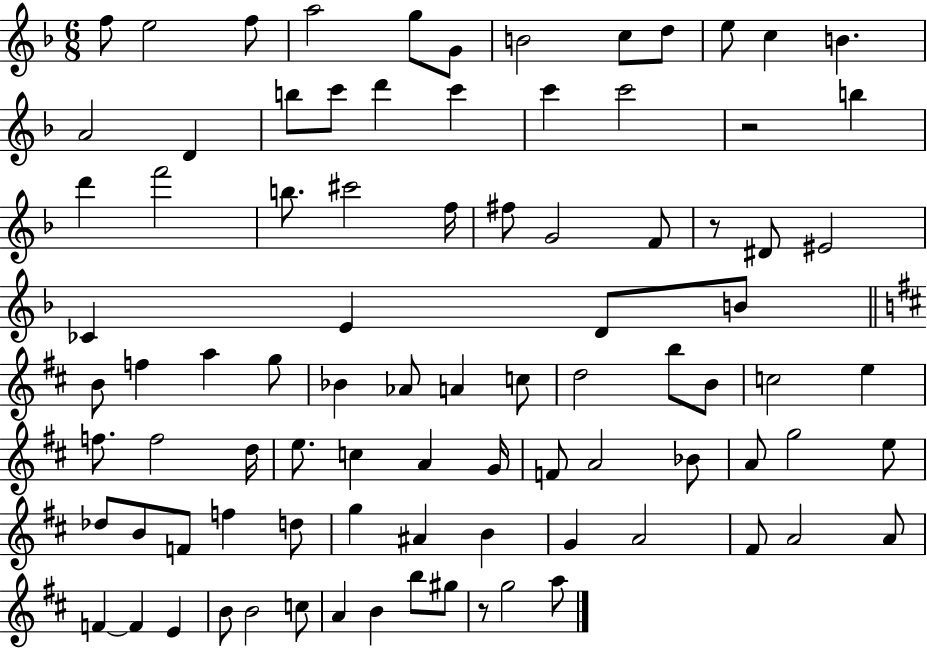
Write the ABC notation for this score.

X:1
T:
M:6/8
L:1/8
K:F
f e4 f | a4 g G | =B4 c d | e c2 =B3 |
A4 D2 | =b c' d'2 c'2 | c'2 c'4 | z4 =b2 |
d'2 f'4 | =b3/2 ^c'4 f/2 | ^f G4 =F | z ^D ^E4 |
_C2 E2 D =B ||
K:D
B =f2 a2 g | _B2 _A =A2 =c | d4 b B | =c4 e2 |
=f3/2 =f4 d/2 | e3/2 =c2 A2 G/2 | =F A4 _B | A g4 e |
_d B =F =f2 =d | g2 ^A2 B2 | G2 A4 | F A4 A |
=F2- =F2 E2 | B B4 =c | A2 B2 b ^g | z g4 a |]